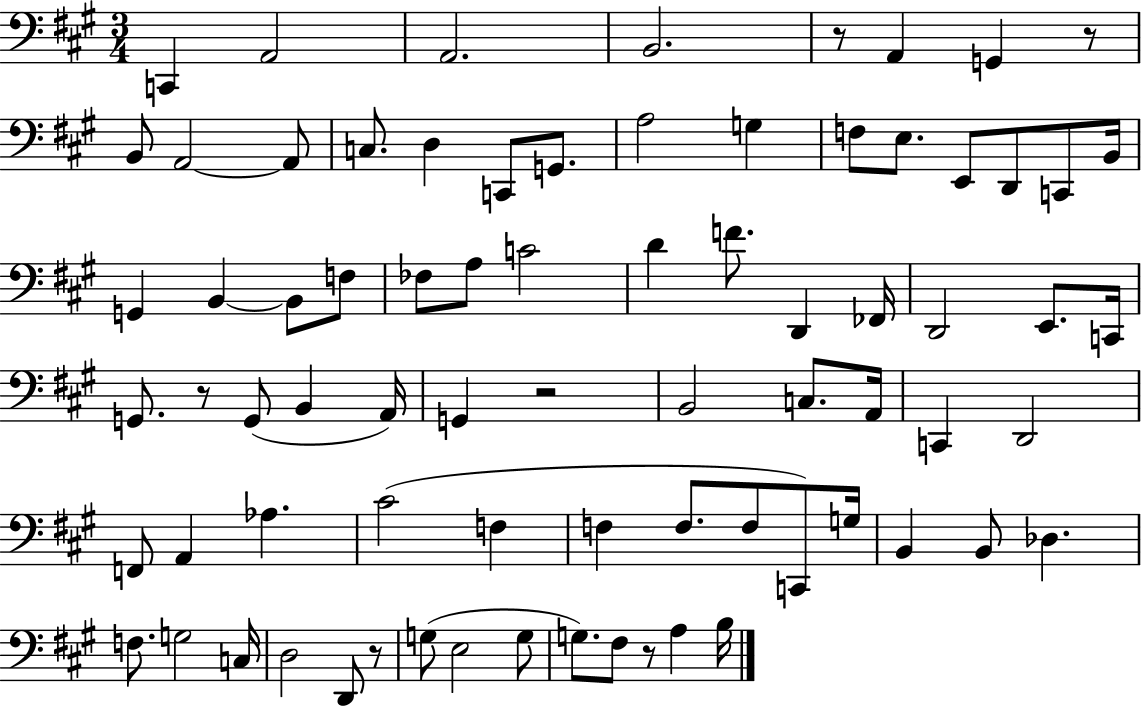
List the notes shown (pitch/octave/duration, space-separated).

C2/q A2/h A2/h. B2/h. R/e A2/q G2/q R/e B2/e A2/h A2/e C3/e. D3/q C2/e G2/e. A3/h G3/q F3/e E3/e. E2/e D2/e C2/e B2/s G2/q B2/q B2/e F3/e Fb3/e A3/e C4/h D4/q F4/e. D2/q Fb2/s D2/h E2/e. C2/s G2/e. R/e G2/e B2/q A2/s G2/q R/h B2/h C3/e. A2/s C2/q D2/h F2/e A2/q Ab3/q. C#4/h F3/q F3/q F3/e. F3/e C2/e G3/s B2/q B2/e Db3/q. F3/e. G3/h C3/s D3/h D2/e R/e G3/e E3/h G3/e G3/e. F#3/e R/e A3/q B3/s